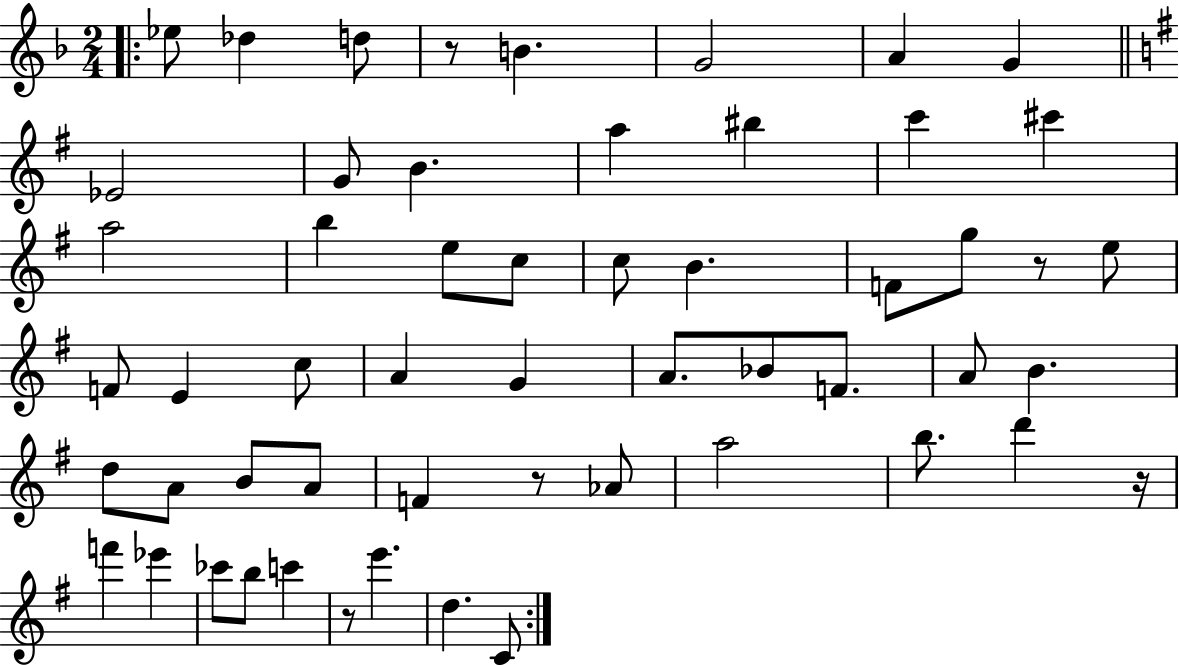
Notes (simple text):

Eb5/e Db5/q D5/e R/e B4/q. G4/h A4/q G4/q Eb4/h G4/e B4/q. A5/q B#5/q C6/q C#6/q A5/h B5/q E5/e C5/e C5/e B4/q. F4/e G5/e R/e E5/e F4/e E4/q C5/e A4/q G4/q A4/e. Bb4/e F4/e. A4/e B4/q. D5/e A4/e B4/e A4/e F4/q R/e Ab4/e A5/h B5/e. D6/q R/s F6/q Eb6/q Cb6/e B5/e C6/q R/e E6/q. D5/q. C4/e